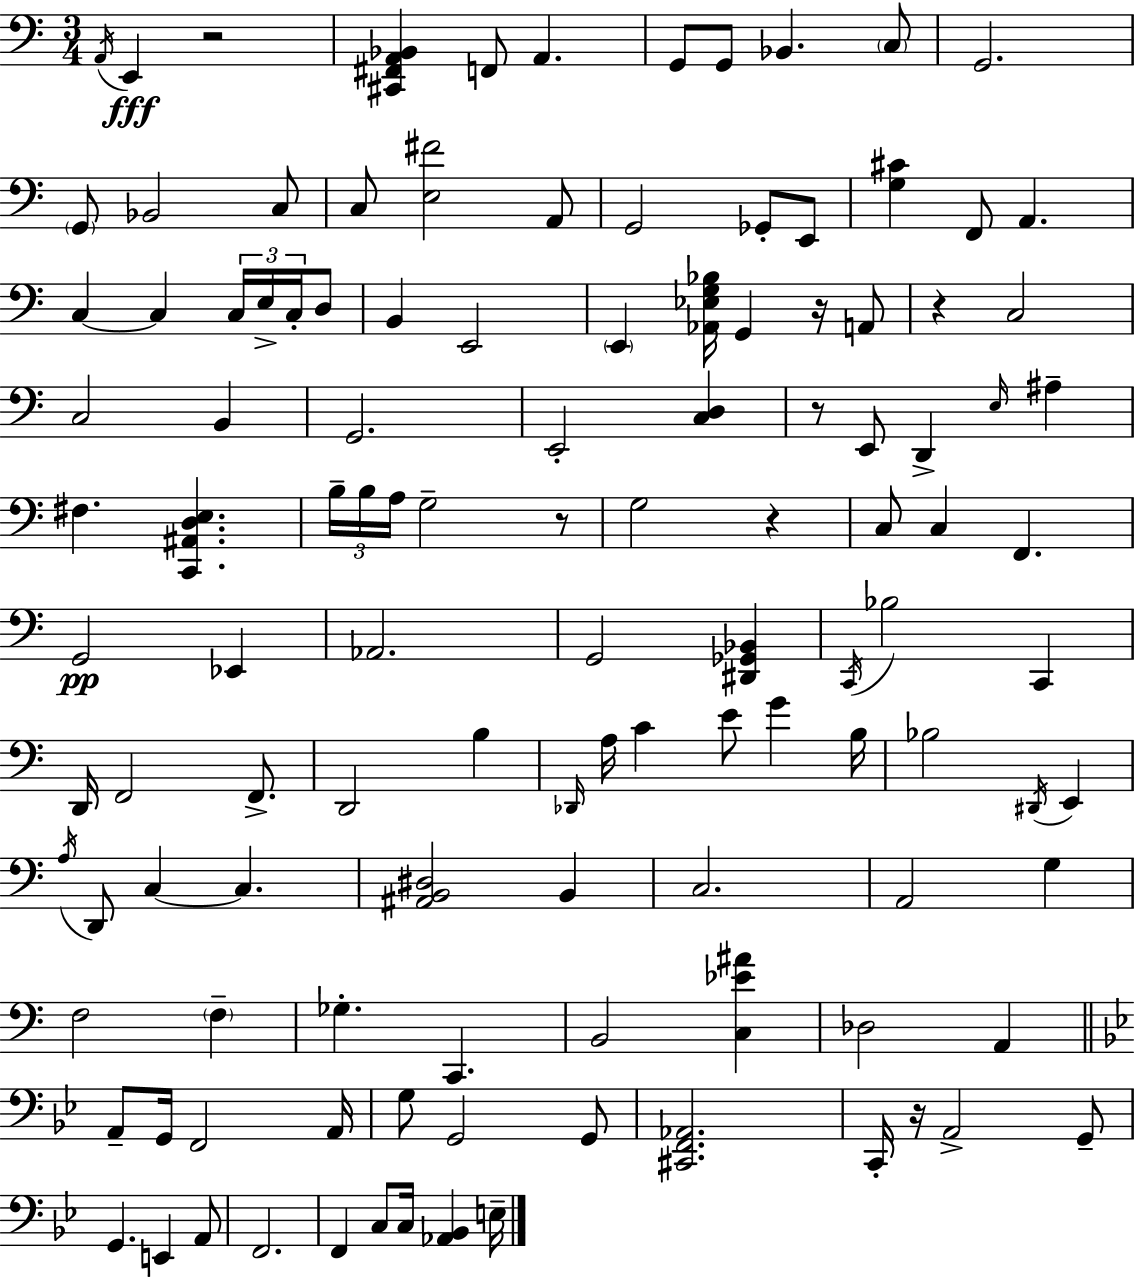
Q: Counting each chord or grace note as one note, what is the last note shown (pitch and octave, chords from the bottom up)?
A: E3